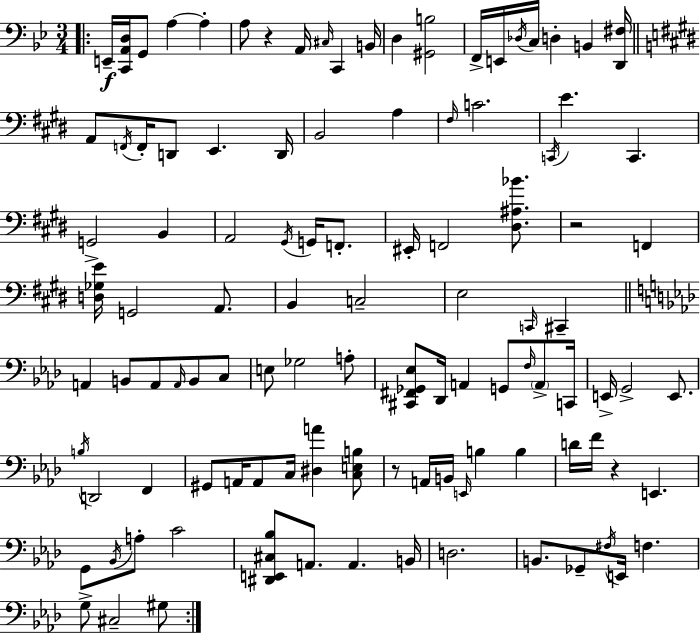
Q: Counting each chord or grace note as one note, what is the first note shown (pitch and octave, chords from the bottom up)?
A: E2